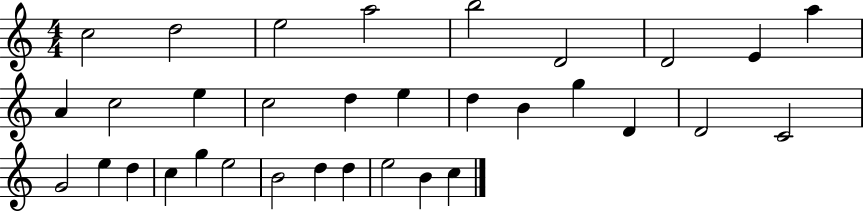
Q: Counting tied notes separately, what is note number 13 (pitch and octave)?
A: C5